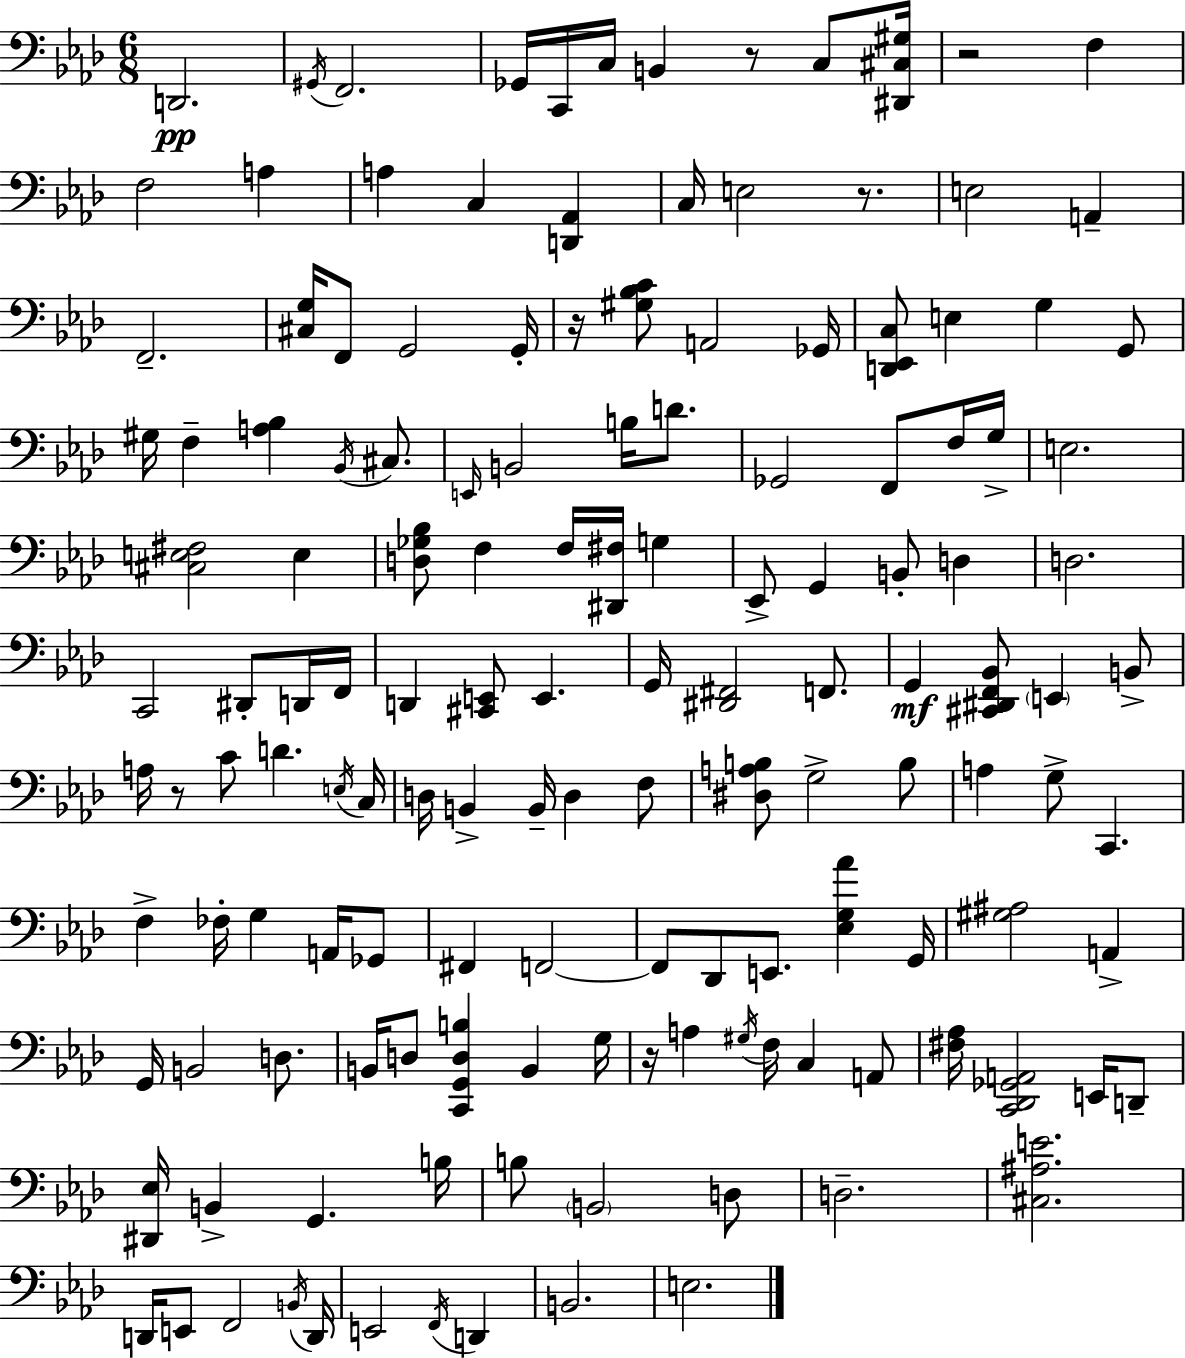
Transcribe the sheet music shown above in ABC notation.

X:1
T:
M:6/8
L:1/8
K:Fm clef=bass
!pp!=D,,6 | {/^G,,/2} F,,6 | _G,,/2 C,,/2 C,/2 =B,,2 z C, [^D,,^C,^G,]/2 | z4 F,2 |
F,4 =A,2 | =A,2 C,2 [=D,,_A,,]2 | C,/2 =E,4 z3/2 | =E,4 !tenuto!=A,,2 |
!tenuto!F,,6 | [^C,G,]/2 F,, G,,4 .G,,/2 | z/2 [^G,B,C] =A,,4 _G,,/2 | [=D,,E,,C,] =E,2 G,2 G,, |
^G,/2 !tenuto!F,2 [=A,B,]2 {/B,,/2} ^C,3/2 | {=E,,/2} =B,,4 =B,/2 =D3/2 | _G,,4 F,, F,/2 !accent!=G,/2 | =E,6 |
[^C,=E,^F,]4 =E,2 | [=D,_G,B,] F,2 F,/2 [^D,,^F,]/2 =G,2 | !accent!E,, G,,2 .=B,, =D,2 | =D,6 |
C,,4 .^D,, =D,,/2 F,,/2 | =D,,2 [^C,,=E,,] =E,,3 | G,,/2 [^D,,^F,,]4 =F,,3/2 | !mf!G,,2 [^C,,^D,,F,,B,,] =E,,2 !accent!=B,, |
=A,/2 z C =D3 {/=E,/2} C,/2 | =D,/2 !accent!=B,,2 !tenuto!=B,,/2 =D,2 F, | [^D,=A,=B,] !accent!G,4 =B, | =A,2 !accent!G, C,,3 |
!accent!F,2 ._F,/2 G,2 =A,,/2 _G,, | ^F,,2 =F,,4- | F,, D,, =E,,3/2 [_E,G,A]2 G,,/2 | [^G,^A,]4 !accent!=A,,2 |
G,,/2 =B,,4 =D,3/2 | =B,,/2 =D, [C,,G,,=D,=B,]2 =B,,2 G,/2 | z/2 =A,2 {/^G,/2} F,/2 C,2 =A,, | [^F,A,]/2 [C,,D,,_G,,=A,,]4 =E,,/2 !tenuto!=D,, |
[^D,,E,]/2 !accent!=B,,2 G,,3 =B,/2 | =B, =B,,4 =D, | !tenuto!=D,6 | [^C,^A,=E]6 |
=D,,/2 =E,, F,,4 {/=B,,/2} =D,,/2 | =E,,4 {/F,,/2} =D,,2 | =B,,6 | =E,6 |]